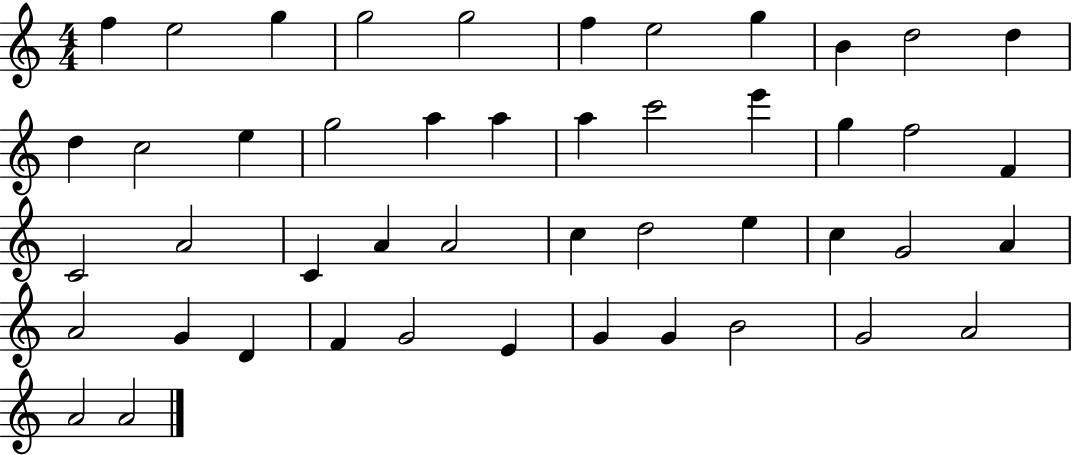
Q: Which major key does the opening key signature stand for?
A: C major